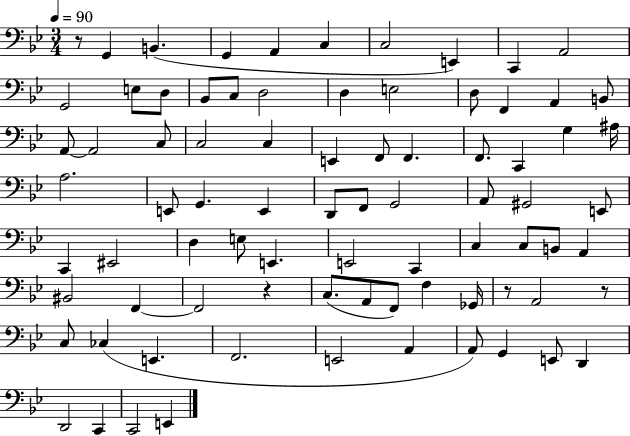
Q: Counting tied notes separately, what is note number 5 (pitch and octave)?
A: C3